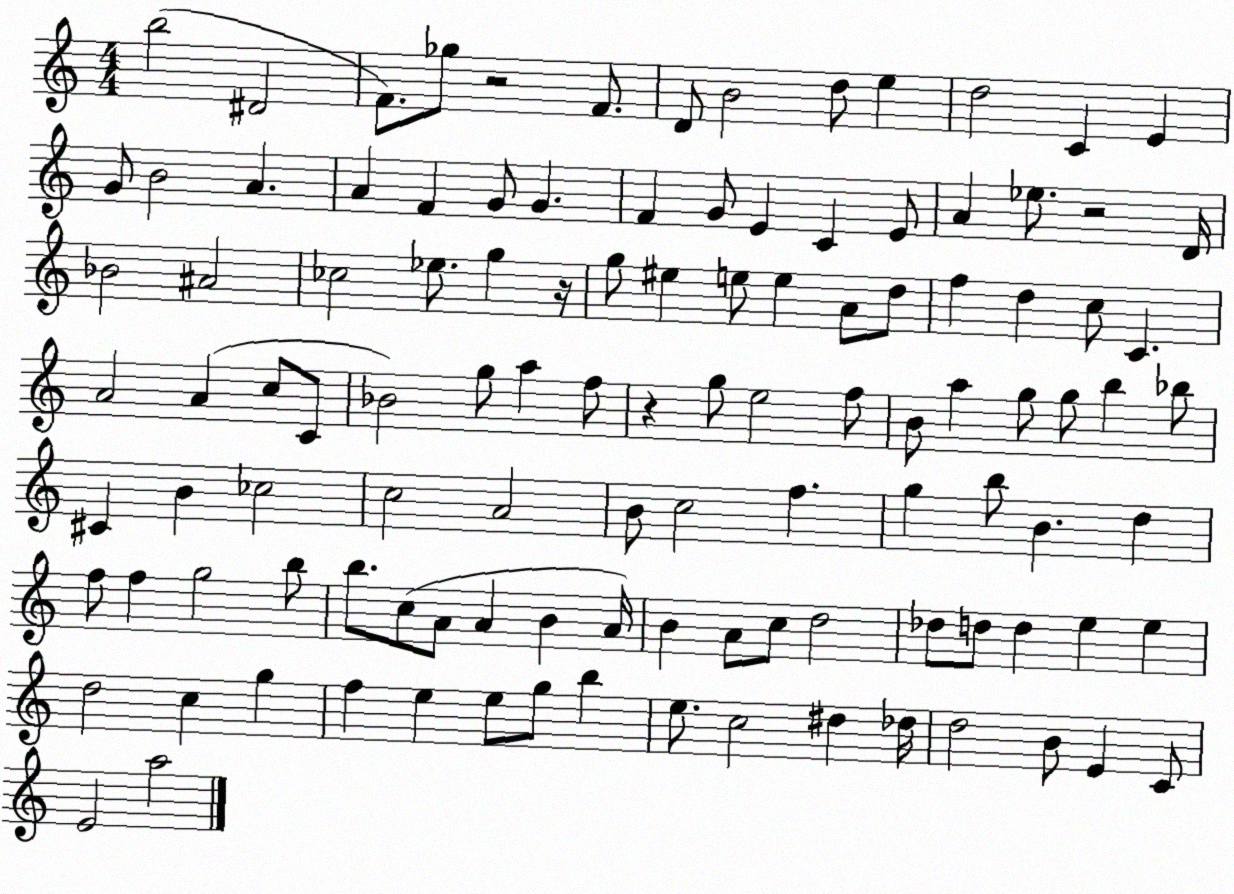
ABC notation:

X:1
T:
M:4/4
L:1/8
K:C
(b4 ^D4 | F3/2) _g z4 F3/2 | D B4 d e2 | d4 C2 E2 |
G B4 A3 | A2 F2 G G3 | F2 G E2 C2 E | A2 _e3/2 z4 D/2 |
_B4 ^A4 | _c4 _e3/2 g2 z/2 | g ^e2 =e =e2 A d | f2 d2 c C3 |
A4 (A2 c C | _B4) g a2 f | z2 g e4 f | B a2 g g b2 _b |
^C2 B2 _c4 | c4 A4 | B c4 f3 | g2 b B3 d2 |
f f2 g4 b | b3/2 (c A A2 B2 A/2) | B2 A c d4 | _d =d =d2 e2 e2 |
d4 c2 g2 | f2 e2 e g b2 | e3/2 c4 ^d2 _d/2 | d4 B E2 C |
E4 a4 |]